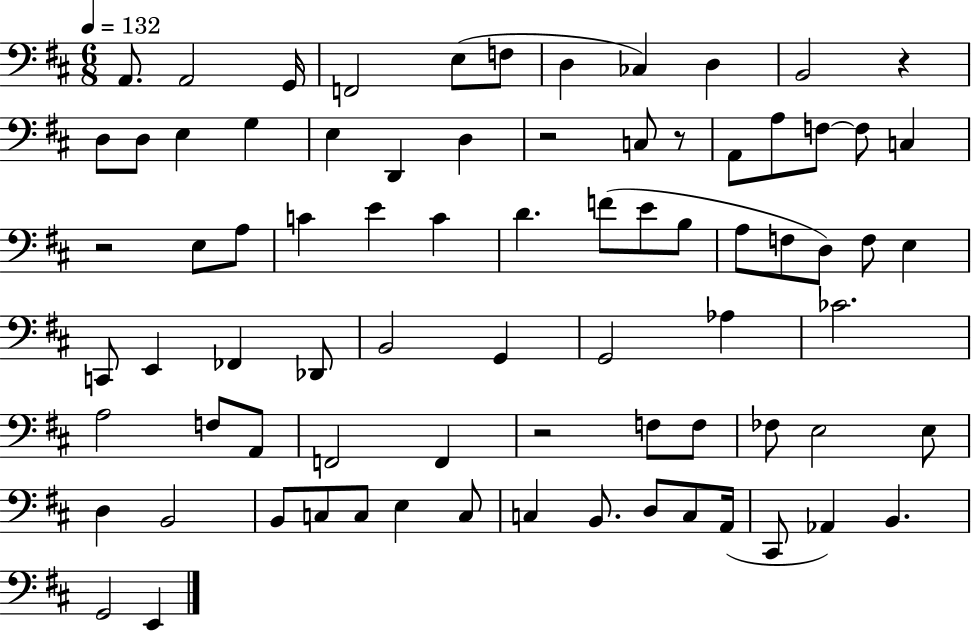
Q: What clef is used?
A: bass